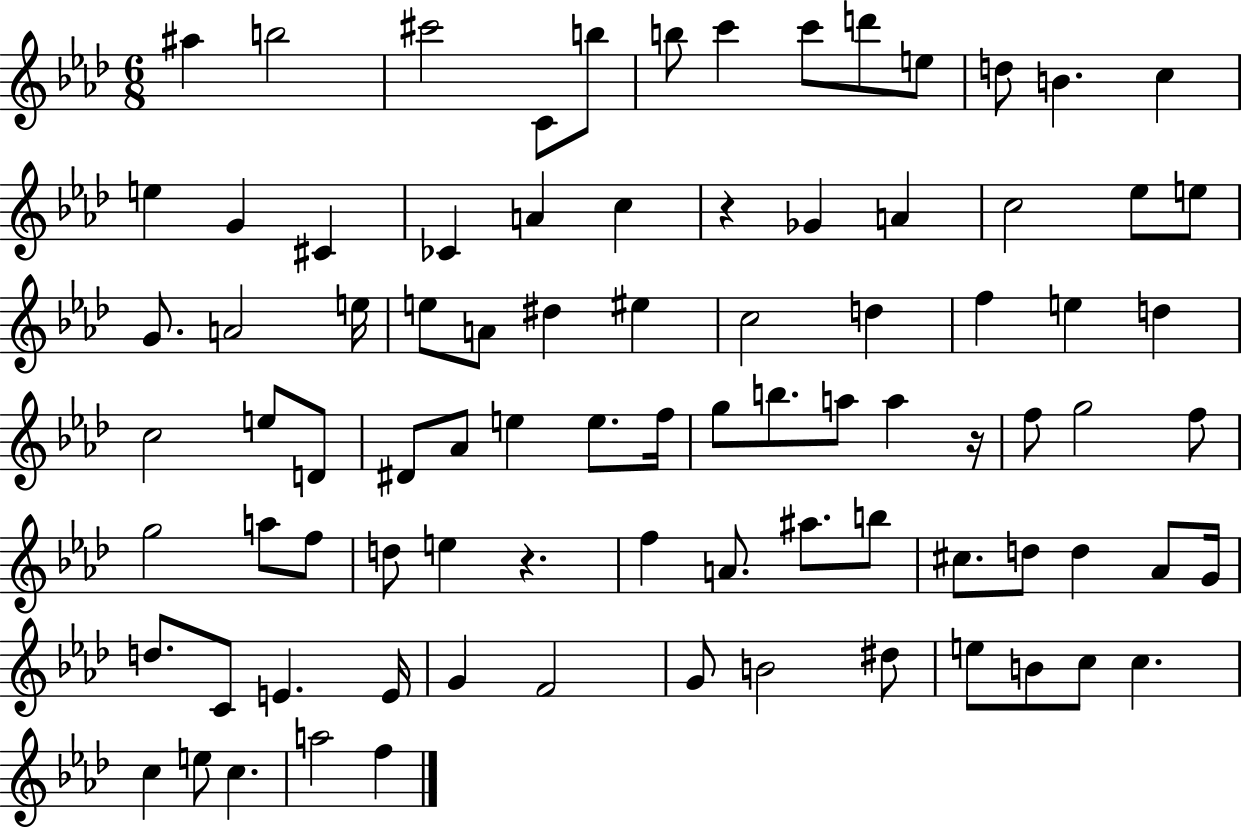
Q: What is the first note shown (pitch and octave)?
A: A#5